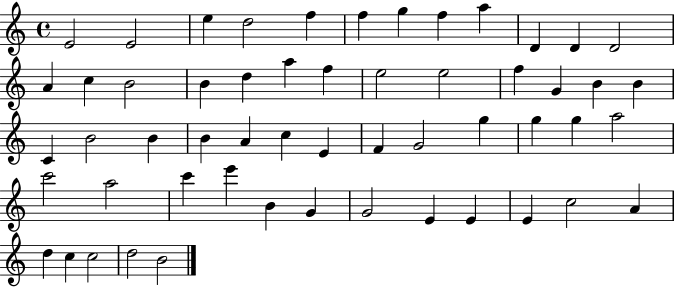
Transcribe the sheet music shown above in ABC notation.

X:1
T:
M:C
L:1/8
K:C
E4 E4 | e2 d4 f2 | f2 g2 f2 a2 | D2 D2 D4 |
A2 c2 B4 | B2 d2 a2 f2 | e4 e4 | f2 G2 B2 B2 |
C2 B4 B2 | B2 A2 c2 E2 | F2 G4 g2 | g2 g2 a4 |
c'4 a4 | c'2 e'2 B2 G2 | G4 E2 E2 | E2 c4 A2 |
d2 c2 c4 | d4 B4 |]